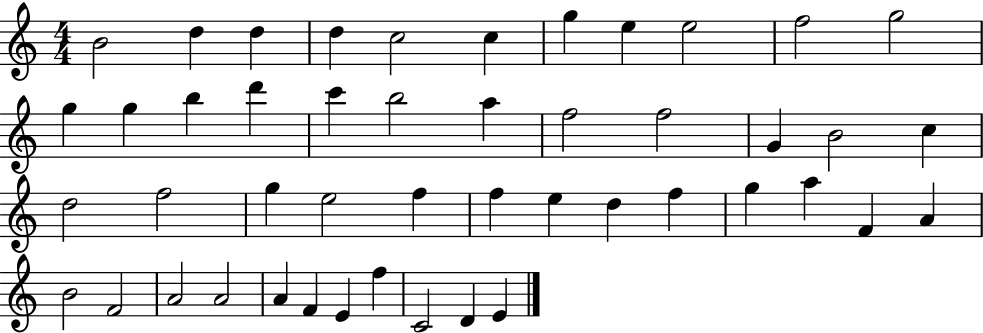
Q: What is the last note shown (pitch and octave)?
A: E4